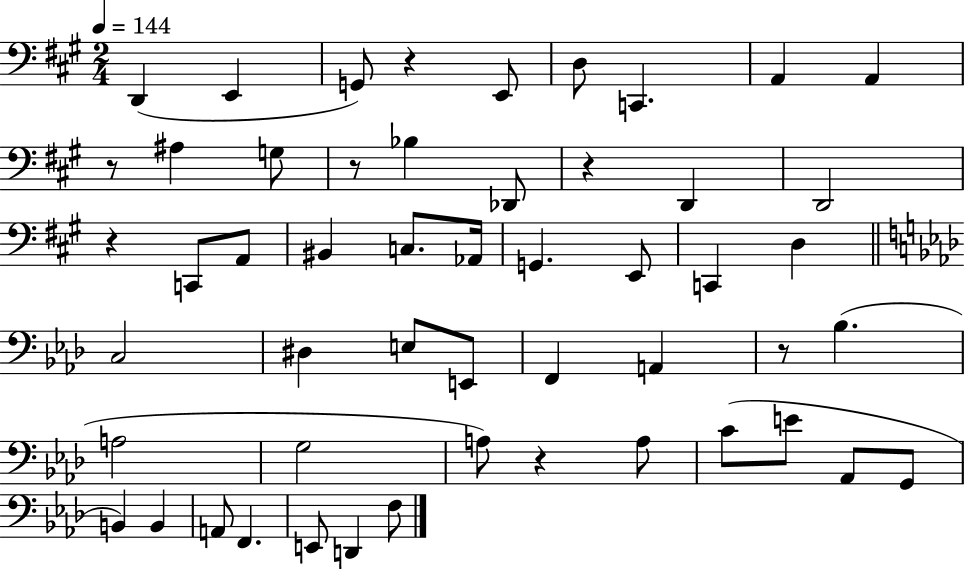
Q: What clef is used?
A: bass